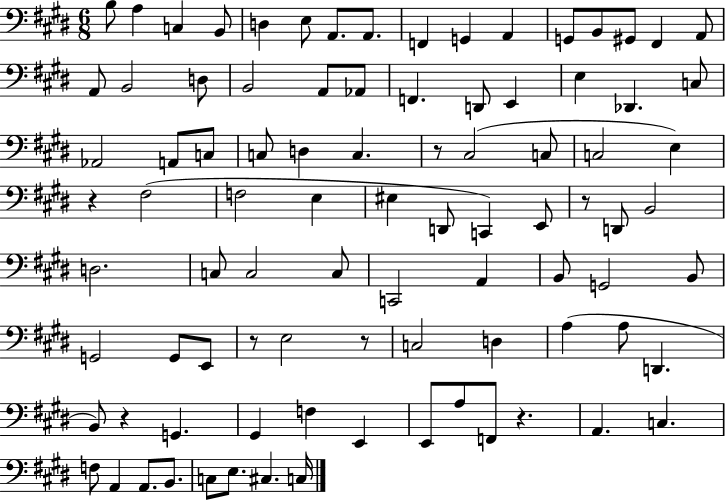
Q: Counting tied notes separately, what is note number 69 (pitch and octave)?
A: F3